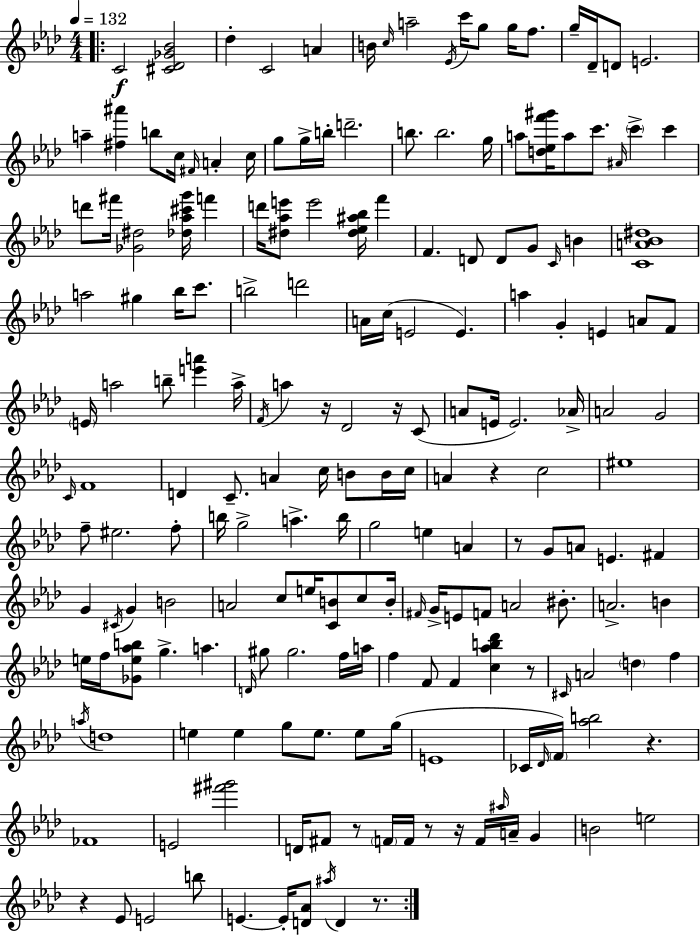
{
  \clef treble
  \numericTimeSignature
  \time 4/4
  \key aes \major
  \tempo 4 = 132
  \repeat volta 2 { \bar ".|:" c'2\f <cis' des' ges' bes'>2 | des''4-. c'2 a'4 | b'16 \grace { c''16 } a''2-- \acciaccatura { ees'16 } c'''16 g''8 g''16 f''8. | g''16-- des'16-- d'8 e'2. | \break a''4-- <fis'' ais'''>4 b''8 c''16 \grace { fis'16 } a'4-. c''16 | g''8 g''16-> b''16-. d'''2.-- | b''8. b''2. g''16 | a''8 <d'' ees'' f''' gis'''>16 a''8 c'''8. \grace { ais'16 } \parenthesize c'''4-> c'''4 | \break d'''8 fis'''16 <ges' dis''>2 <des'' aes'' cis''' g'''>16 f'''4 | d'''16 <dis'' aes'' e'''>8 e'''2 <dis'' ees'' ais'' bes''>16 f'''4 | f'4. d'8 d'8 g'8 \grace { c'16 } b'4 | <c' a' bes' dis''>1 | \break a''2 gis''4 bes''16 c'''8. | b''2-> d'''2 | a'16 c''16( e'2 e'4.) | a''4 g'4-. e'4 a'8 f'8 | \break \parenthesize e'16 a''2 b''8-- <e''' a'''>4 a''16-> | \acciaccatura { f'16 } a''4 r16 des'2 r16 c'8( | a'8 e'16 e'2.) aes'16-> | a'2 g'2 | \break \grace { c'16 } f'1 | d'4 c'8.-- a'4 c''16 b'8 b'16 c''16 | a'4 r4 c''2 | eis''1 | \break f''8-- eis''2. f''8-. | b''16 g''2-> a''4.-> b''16 | g''2 e''4 a'4 | r8 g'8 a'8 e'4. fis'4 | \break g'4 \acciaccatura { cis'16 } g'4 b'2 | a'2 c''8 e''16 <c' b'>8 c''8 b'16-. | \grace { fis'16 } g'16-> e'8 f'8 a'2 bis'8.-. | a'2.-> b'4 | \break e''16 f''16 <ges' e'' aes'' b''>8 g''4.-> a''4. | \grace { d'16 } gis''8 gis''2. f''16 a''16 | f''4 f'8 f'4 <c'' aes'' b'' des'''>4 r8 | \grace { cis'16 } a'2 \parenthesize d''4 f''4 | \break \acciaccatura { a''16 } d''1 | e''4 e''4 g''8 e''8. e''8 g''16( | e'1 | ces'16 \grace { des'16 } \parenthesize f'16) <aes'' b''>2 r4. | \break fes'1 | e'2 <fis''' gis'''>2 | d'16 fis'8 r8 \parenthesize f'16 f'16 r8 r16 f'16 \grace { ais''16 } a'16-- g'4 | b'2 e''2 | \break r4 ees'8 e'2 b''8 | e'4.~ e'16-. <d' aes'>8 \acciaccatura { ais''16 } d'4 r8. | }
}